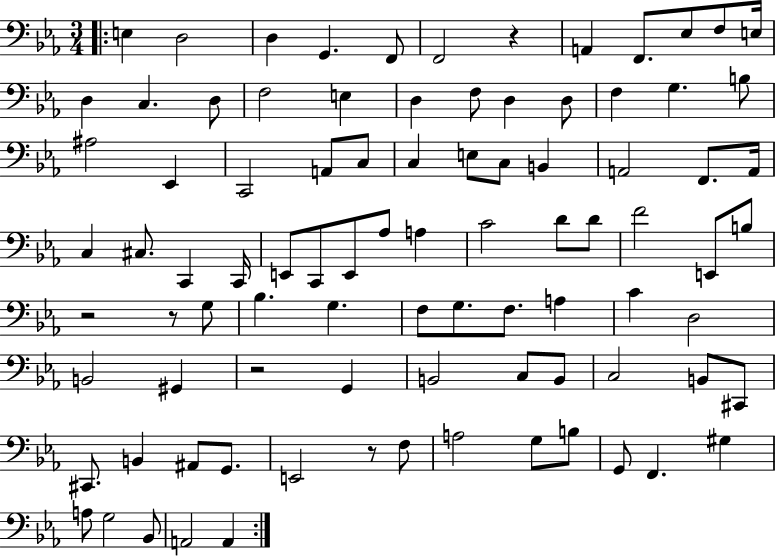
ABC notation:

X:1
T:
M:3/4
L:1/8
K:Eb clef=bass
|: =E,2 D,4 | D,2 G,,3 F,, | F,,4 z2 | =A,,2 F,,3/2 E, F, =E,/2 |
D,2 C,3 D, | F,4 =E,2 | D,2 F, D,2 D, | F,2 G,3 =B, |
^A,4 E,,2 | C,,4 =A,, C, | C,2 =E, C, =B,,2 | =A,,4 F,,3/2 =A,,/2 |
C,2 ^C,3/2 =C,,2 =C,,/2 | =E,, C,, =E,, A, =A,2 | C4 D D | F4 =E,, =B, |
z4 z G, | B,3 G,3 | F, G,3/2 F,3/2 =A,2 | C2 D,4 |
=B,,4 ^G,,2 | z4 G,,2 | =B,,4 C, =B,, | C,4 =B,, ^C,, |
^C,,3/2 =B,,2 ^A,, G,,3/2 | =E,,4 z F, | =A,4 G, =B, | G,, F,,3 ^G,2 |
=A, G,4 B,, | =A,,4 =A,,2 :|